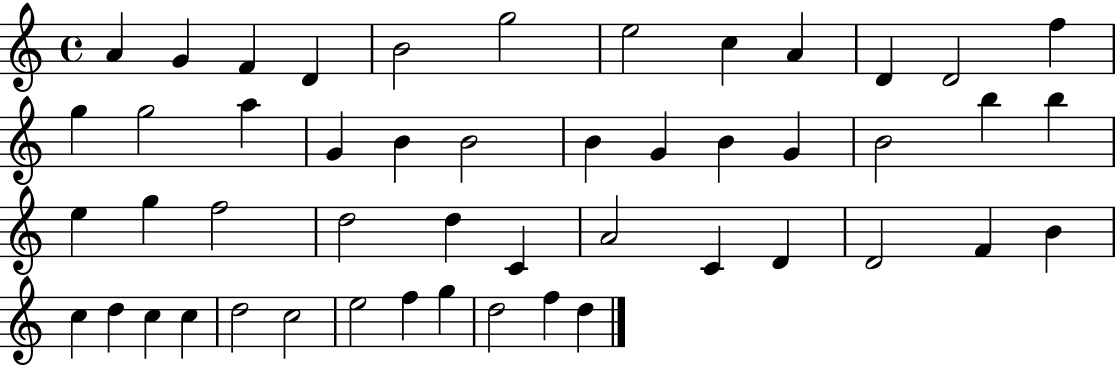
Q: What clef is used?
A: treble